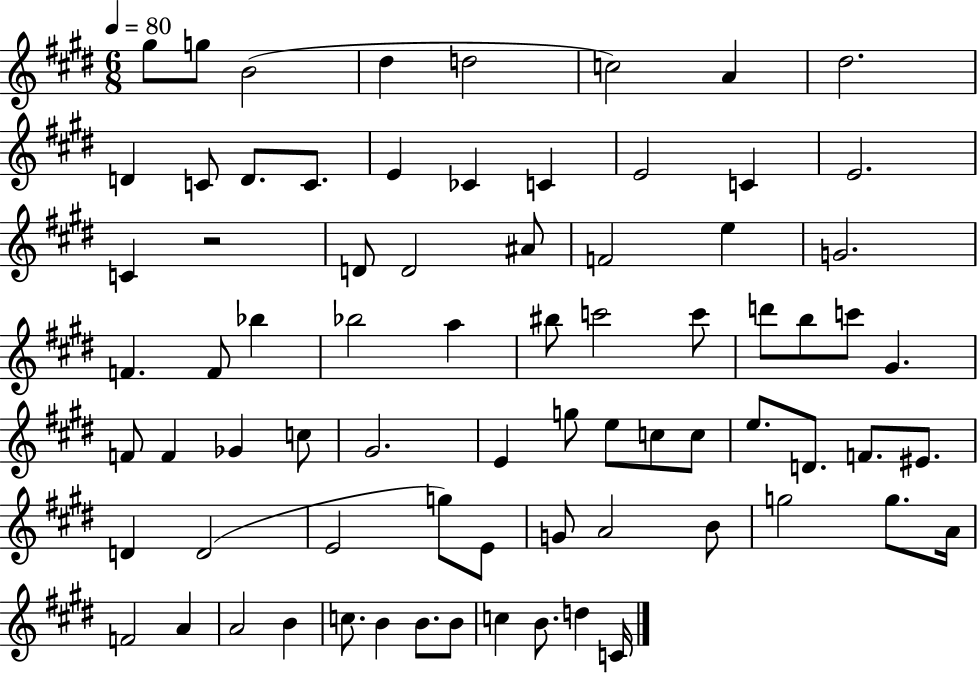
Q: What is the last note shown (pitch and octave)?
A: C4